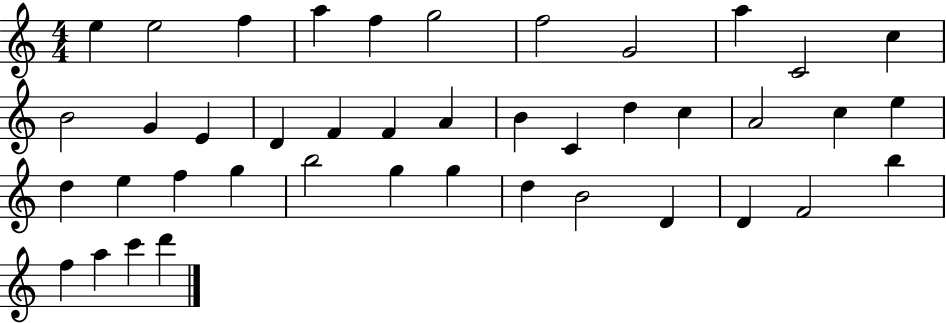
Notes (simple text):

E5/q E5/h F5/q A5/q F5/q G5/h F5/h G4/h A5/q C4/h C5/q B4/h G4/q E4/q D4/q F4/q F4/q A4/q B4/q C4/q D5/q C5/q A4/h C5/q E5/q D5/q E5/q F5/q G5/q B5/h G5/q G5/q D5/q B4/h D4/q D4/q F4/h B5/q F5/q A5/q C6/q D6/q